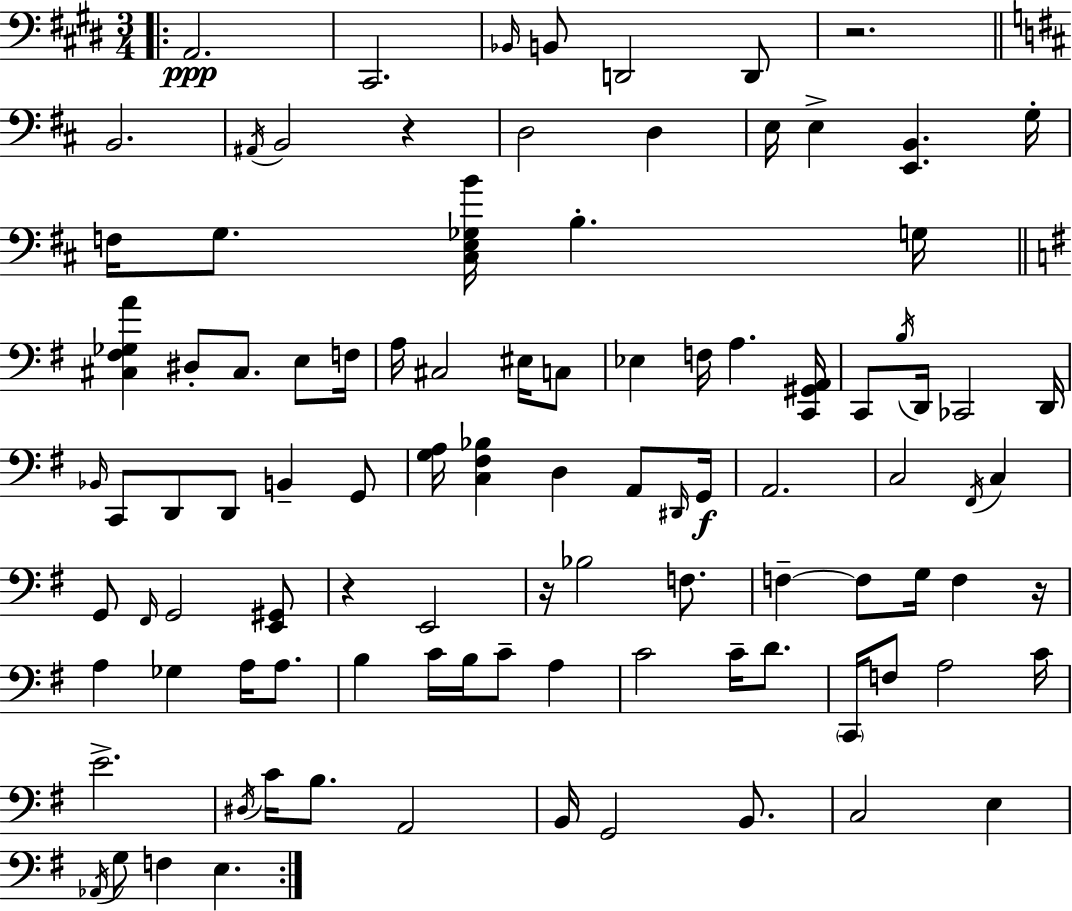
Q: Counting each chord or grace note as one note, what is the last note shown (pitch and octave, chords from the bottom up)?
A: E3